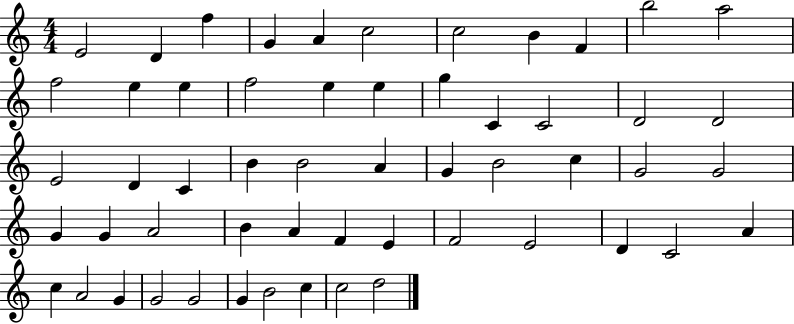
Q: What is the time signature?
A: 4/4